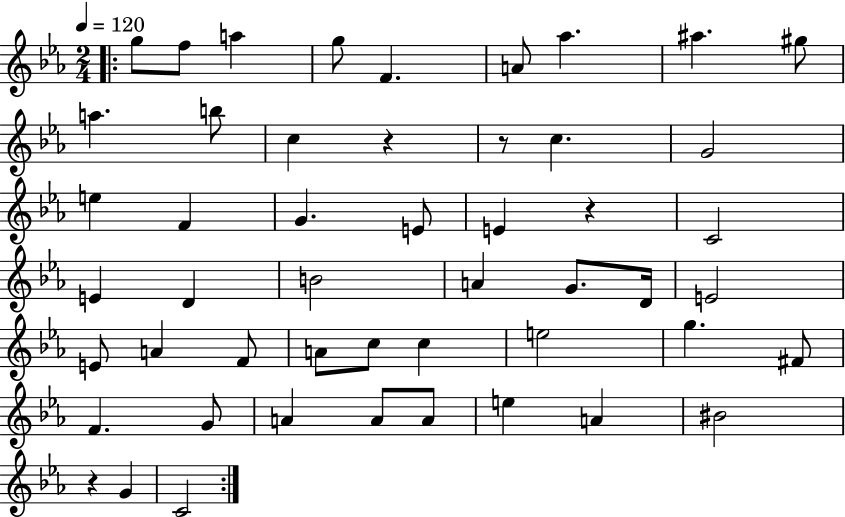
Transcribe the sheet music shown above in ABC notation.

X:1
T:
M:2/4
L:1/8
Q:1/4=120
K:Eb
|: g f =a2 | g F3 | =A _a3 | ^a3 ^g |
=a3 =b | c2 z2 | z c3 | G4 |
=e2 F2 | G3 =E | =E2 z2 | C4 |
=E2 D2 | =B4 | =A2 G3/2 D/2 | =E4 |
=E =A2 F | =A c c2 | =e4 | g3 ^F |
F3 G | =A2 =A =A | =e2 =A2 | ^B4 |
z2 G2 | C4 :|